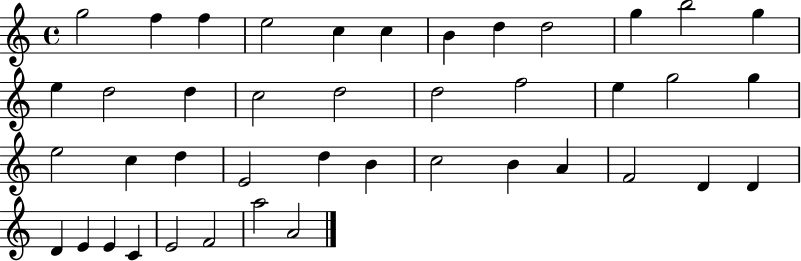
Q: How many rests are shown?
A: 0